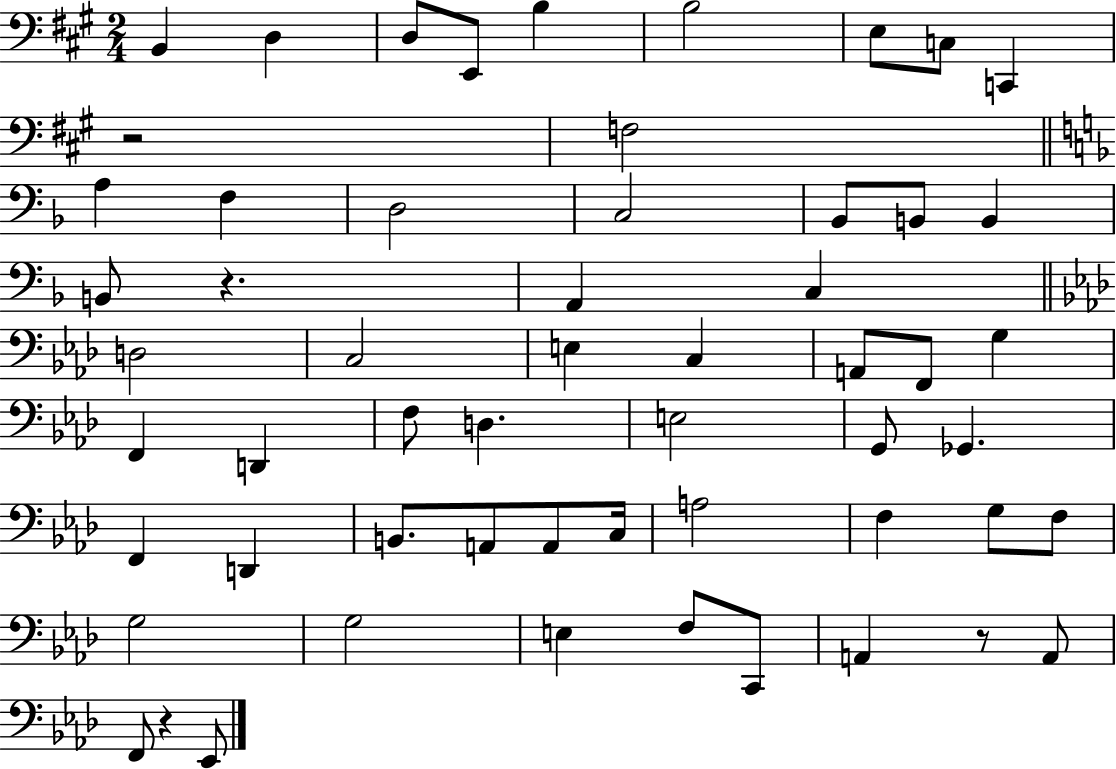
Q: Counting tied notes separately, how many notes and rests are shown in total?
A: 57